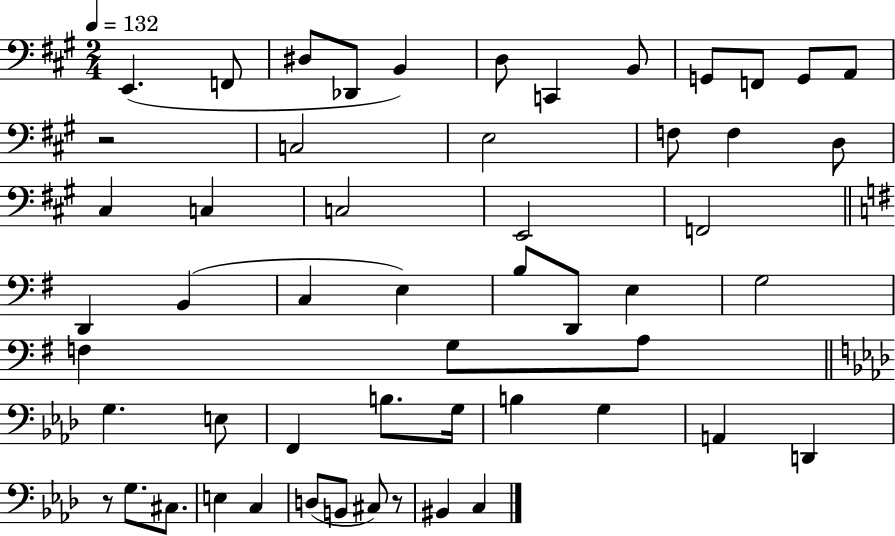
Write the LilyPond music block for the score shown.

{
  \clef bass
  \numericTimeSignature
  \time 2/4
  \key a \major
  \tempo 4 = 132
  e,4.( f,8 | dis8 des,8 b,4) | d8 c,4 b,8 | g,8 f,8 g,8 a,8 | \break r2 | c2 | e2 | f8 f4 d8 | \break cis4 c4 | c2 | e,2 | f,2 | \break \bar "||" \break \key g \major d,4 b,4( | c4 e4) | b8 d,8 e4 | g2 | \break f4 g8 a8 | \bar "||" \break \key aes \major g4. e8 | f,4 b8. g16 | b4 g4 | a,4 d,4 | \break r8 g8. cis8. | e4 c4 | d8( b,8 cis8) r8 | bis,4 c4 | \break \bar "|."
}